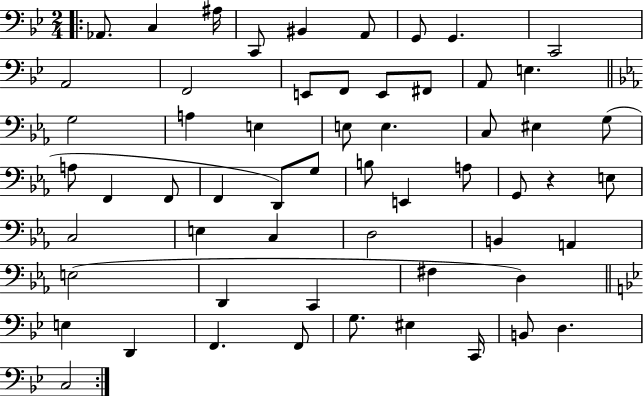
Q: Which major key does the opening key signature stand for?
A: Bb major